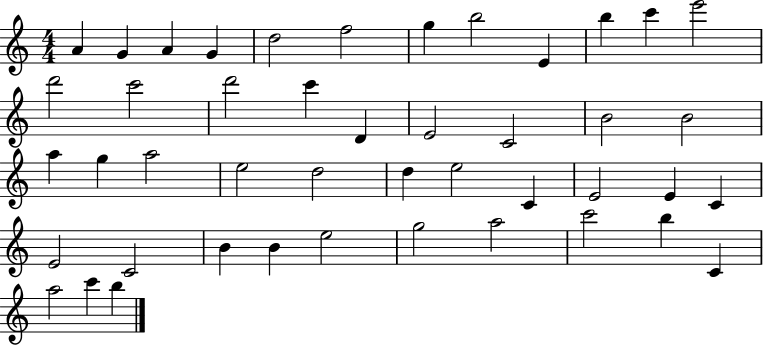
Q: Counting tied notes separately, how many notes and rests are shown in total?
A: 45